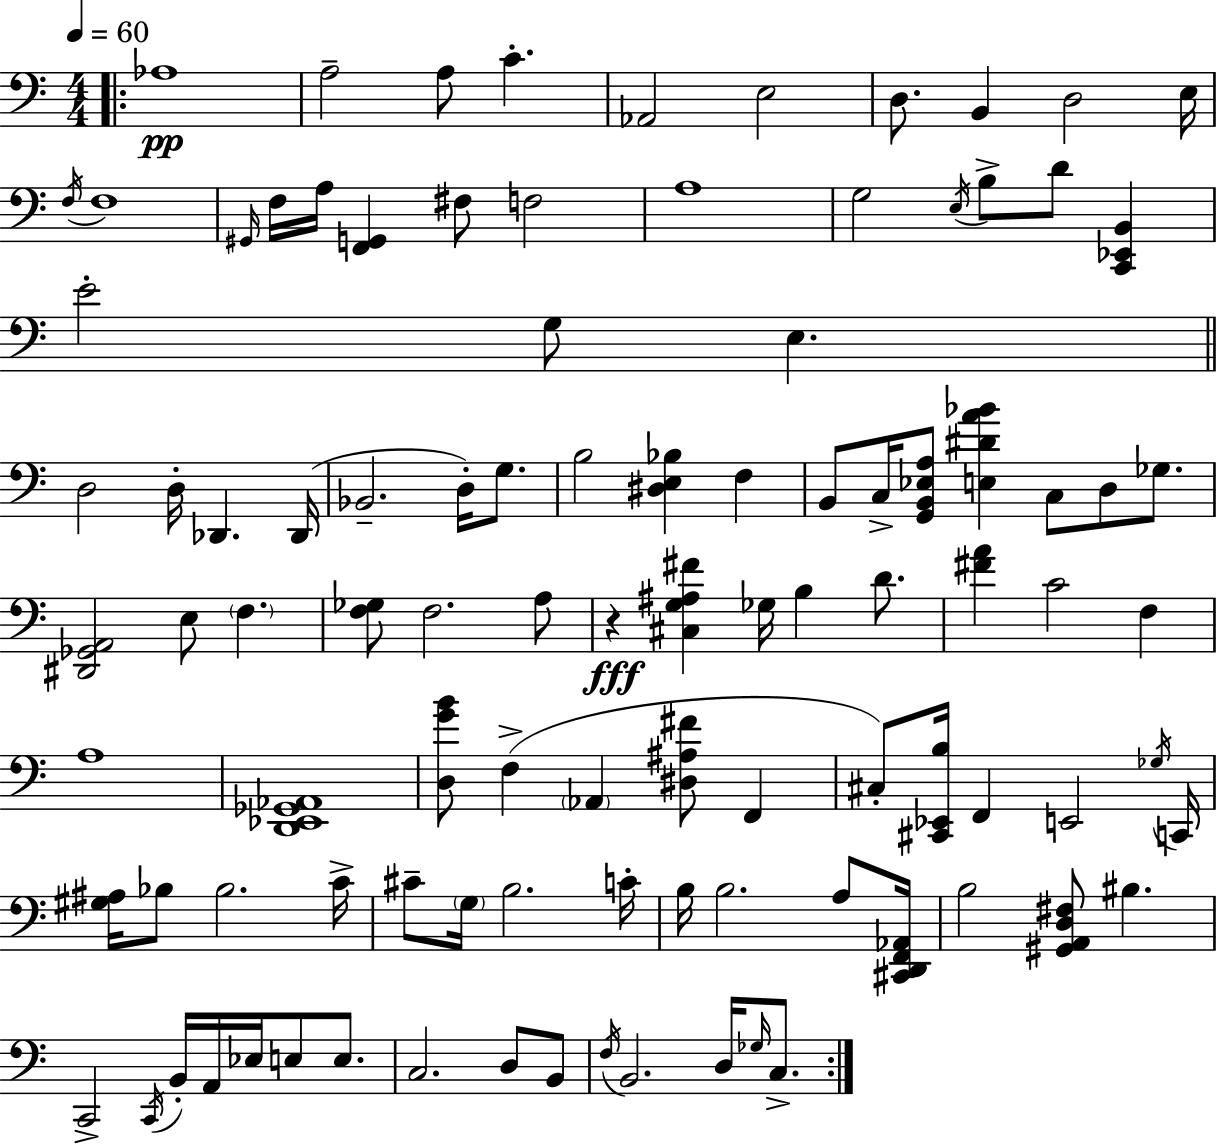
{
  \clef bass
  \numericTimeSignature
  \time 4/4
  \key a \minor
  \tempo 4 = 60
  \repeat volta 2 { \bar ".|:" aes1\pp | a2-- a8 c'4.-. | aes,2 e2 | d8. b,4 d2 e16 | \break \acciaccatura { f16 } f1 | \grace { gis,16 } f16 a16 <f, g,>4 fis8 f2 | a1 | g2 \acciaccatura { e16 } b8-> d'8 <c, ees, b,>4 | \break e'2-. g8 e4. | \bar "||" \break \key a \minor d2 d16-. des,4. des,16( | bes,2.-- d16-.) g8. | b2 <dis e bes>4 f4 | b,8 c16-> <g, b, ees a>8 <e dis' a' bes'>4 c8 d8 ges8. | \break <dis, ges, a,>2 e8 \parenthesize f4. | <f ges>8 f2. a8 | r4\fff <cis g ais fis'>4 ges16 b4 d'8. | <fis' a'>4 c'2 f4 | \break a1 | <d, ees, ges, aes,>1 | <d g' b'>8 f4->( \parenthesize aes,4 <dis ais fis'>8 f,4 | cis8-.) <cis, ees, b>16 f,4 e,2 \acciaccatura { ges16 } c,16 | \break <gis ais>16 bes8 bes2. c'16-> | cis'8-- \parenthesize g16 b2. c'16-. | b16 b2. a8 <cis, d, f, aes,>16 | b2 <gis, a, d fis>8 bis4. | \break c,2-> \acciaccatura { c,16 } b,16-. a,16 ees16 e8 e8. | c2. d8 b,8 | \acciaccatura { f16 } b,2. d16 \grace { ges16 } c8.-> | }
}